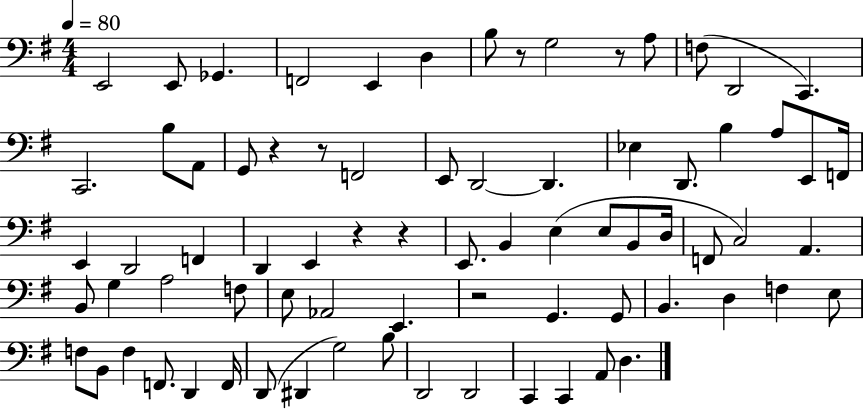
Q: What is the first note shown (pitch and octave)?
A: E2